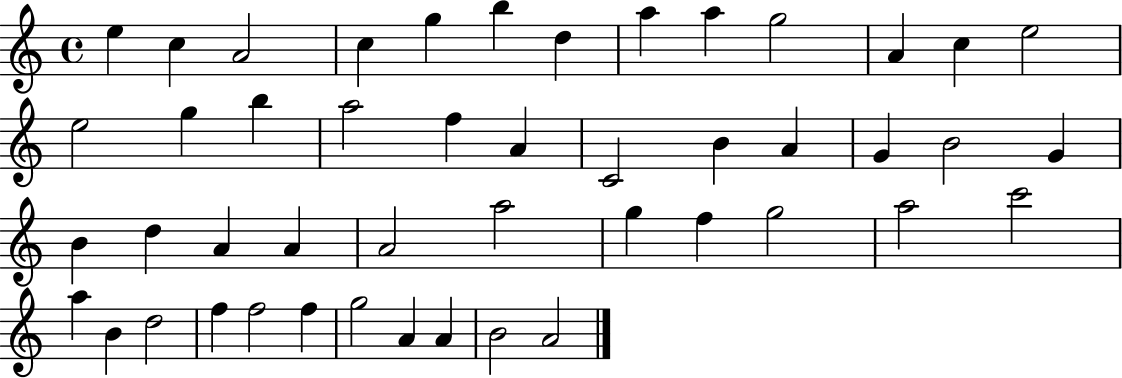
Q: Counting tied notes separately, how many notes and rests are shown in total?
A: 47